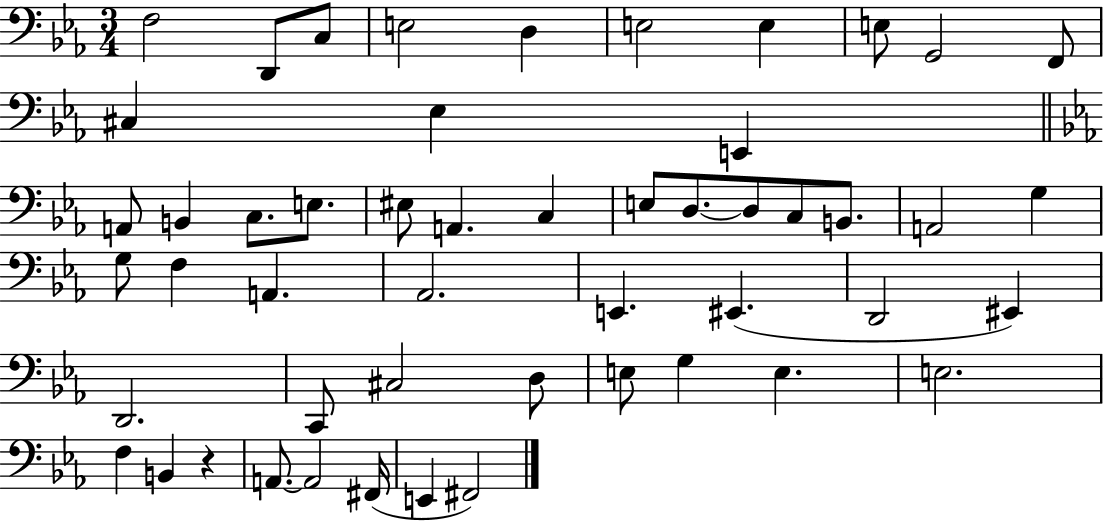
F3/h D2/e C3/e E3/h D3/q E3/h E3/q E3/e G2/h F2/e C#3/q Eb3/q E2/q A2/e B2/q C3/e. E3/e. E#3/e A2/q. C3/q E3/e D3/e. D3/e C3/e B2/e. A2/h G3/q G3/e F3/q A2/q. Ab2/h. E2/q. E#2/q. D2/h E#2/q D2/h. C2/e C#3/h D3/e E3/e G3/q E3/q. E3/h. F3/q B2/q R/q A2/e. A2/h F#2/s E2/q F#2/h